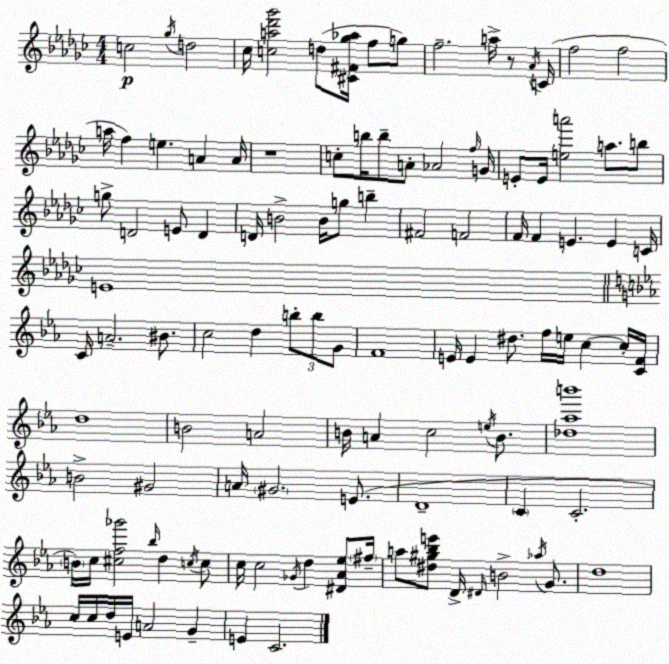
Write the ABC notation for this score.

X:1
T:
M:4/4
L:1/8
K:Ebm
!p!=c4 {/g/2} =d4 | c/2 [=c=ad'g']4 (=d [^C^Fg_a]/2 =f =g) | !tenuto!f6 !accent!=a/2 z {/_A/2} (=C/2 | f4 f4 |
=a/2 f2) =e3 =A2 =A/2 | z8 | .=c =b/2 !tenuto!=b .=A _A4 {f/2} =G/2 | .=E =E/2 [=e=a']4 =a3/2 =b |
!accent!=g =D4 =E =D2 | =D/2 !accent!=B4 =B/2 =g !tenuto!=b2 | ^F4 =F4 | F/2 F2 =E3 =E2 =C/2 |
=E8 ||
K:Eb
C/2 !tenuto!=A6 ^B3/2 | c4 d2 (3.=b =b G | F8 | =E/2 =E2 ^d3/2 f/2 =e/2 c2- .c/2 [CF]/2 |
d8 | =B4 =A4 | =B/2 =A2 c4 {/=e/2} =B3/2 | [_da=b']8 |
!accent!=B4 ^G4 | =A/2 ^G6 (=E3/2 | !tenuto!D8 | C2 .C6 |
=B/2) c/2 [^cf_g']4 {_b/2} d2 {/=c/2} =c | c/2 c4 {/_G/2} d2 [^DAe] !tenuto!^f/2 | =a [^d^gb=e'] !accent!=D/2 {^D/2} !accent!=B4 {/_a/2} =G3/2 | d8 |
c/2 c/2 d/2 =E/2 =A4 !tenuto!G2 | =E2 C6 |]